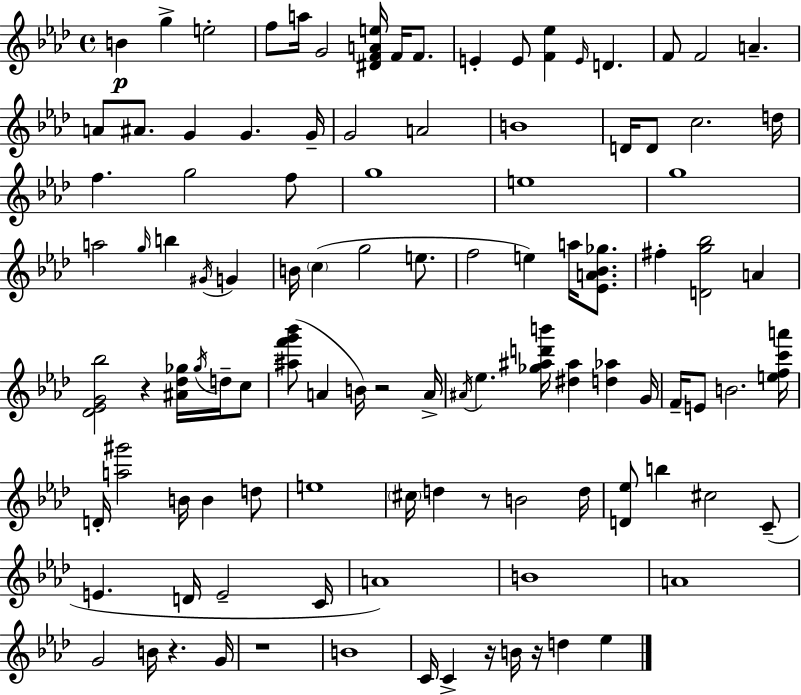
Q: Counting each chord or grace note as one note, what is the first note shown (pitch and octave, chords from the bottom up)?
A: B4